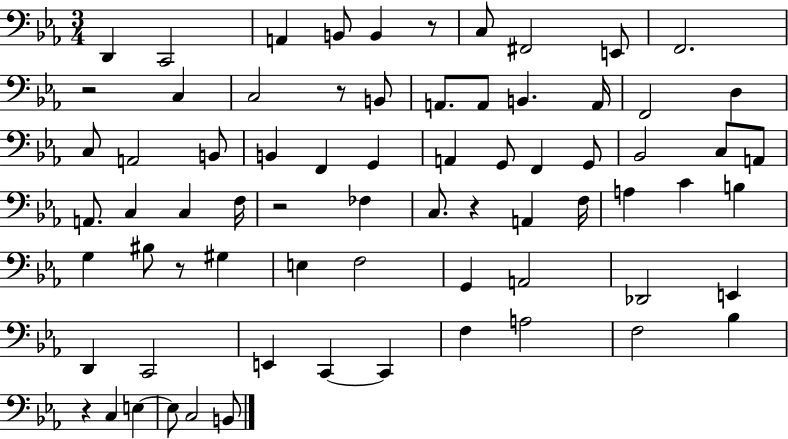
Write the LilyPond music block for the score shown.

{
  \clef bass
  \numericTimeSignature
  \time 3/4
  \key ees \major
  d,4 c,2 | a,4 b,8 b,4 r8 | c8 fis,2 e,8 | f,2. | \break r2 c4 | c2 r8 b,8 | a,8. a,8 b,4. a,16 | f,2 d4 | \break c8 a,2 b,8 | b,4 f,4 g,4 | a,4 g,8 f,4 g,8 | bes,2 c8 a,8 | \break a,8. c4 c4 f16 | r2 fes4 | c8. r4 a,4 f16 | a4 c'4 b4 | \break g4 bis8 r8 gis4 | e4 f2 | g,4 a,2 | des,2 e,4 | \break d,4 c,2 | e,4 c,4~ c,4 | f4 a2 | f2 bes4 | \break r4 c4 e4~ | e8 c2 b,8 | \bar "|."
}